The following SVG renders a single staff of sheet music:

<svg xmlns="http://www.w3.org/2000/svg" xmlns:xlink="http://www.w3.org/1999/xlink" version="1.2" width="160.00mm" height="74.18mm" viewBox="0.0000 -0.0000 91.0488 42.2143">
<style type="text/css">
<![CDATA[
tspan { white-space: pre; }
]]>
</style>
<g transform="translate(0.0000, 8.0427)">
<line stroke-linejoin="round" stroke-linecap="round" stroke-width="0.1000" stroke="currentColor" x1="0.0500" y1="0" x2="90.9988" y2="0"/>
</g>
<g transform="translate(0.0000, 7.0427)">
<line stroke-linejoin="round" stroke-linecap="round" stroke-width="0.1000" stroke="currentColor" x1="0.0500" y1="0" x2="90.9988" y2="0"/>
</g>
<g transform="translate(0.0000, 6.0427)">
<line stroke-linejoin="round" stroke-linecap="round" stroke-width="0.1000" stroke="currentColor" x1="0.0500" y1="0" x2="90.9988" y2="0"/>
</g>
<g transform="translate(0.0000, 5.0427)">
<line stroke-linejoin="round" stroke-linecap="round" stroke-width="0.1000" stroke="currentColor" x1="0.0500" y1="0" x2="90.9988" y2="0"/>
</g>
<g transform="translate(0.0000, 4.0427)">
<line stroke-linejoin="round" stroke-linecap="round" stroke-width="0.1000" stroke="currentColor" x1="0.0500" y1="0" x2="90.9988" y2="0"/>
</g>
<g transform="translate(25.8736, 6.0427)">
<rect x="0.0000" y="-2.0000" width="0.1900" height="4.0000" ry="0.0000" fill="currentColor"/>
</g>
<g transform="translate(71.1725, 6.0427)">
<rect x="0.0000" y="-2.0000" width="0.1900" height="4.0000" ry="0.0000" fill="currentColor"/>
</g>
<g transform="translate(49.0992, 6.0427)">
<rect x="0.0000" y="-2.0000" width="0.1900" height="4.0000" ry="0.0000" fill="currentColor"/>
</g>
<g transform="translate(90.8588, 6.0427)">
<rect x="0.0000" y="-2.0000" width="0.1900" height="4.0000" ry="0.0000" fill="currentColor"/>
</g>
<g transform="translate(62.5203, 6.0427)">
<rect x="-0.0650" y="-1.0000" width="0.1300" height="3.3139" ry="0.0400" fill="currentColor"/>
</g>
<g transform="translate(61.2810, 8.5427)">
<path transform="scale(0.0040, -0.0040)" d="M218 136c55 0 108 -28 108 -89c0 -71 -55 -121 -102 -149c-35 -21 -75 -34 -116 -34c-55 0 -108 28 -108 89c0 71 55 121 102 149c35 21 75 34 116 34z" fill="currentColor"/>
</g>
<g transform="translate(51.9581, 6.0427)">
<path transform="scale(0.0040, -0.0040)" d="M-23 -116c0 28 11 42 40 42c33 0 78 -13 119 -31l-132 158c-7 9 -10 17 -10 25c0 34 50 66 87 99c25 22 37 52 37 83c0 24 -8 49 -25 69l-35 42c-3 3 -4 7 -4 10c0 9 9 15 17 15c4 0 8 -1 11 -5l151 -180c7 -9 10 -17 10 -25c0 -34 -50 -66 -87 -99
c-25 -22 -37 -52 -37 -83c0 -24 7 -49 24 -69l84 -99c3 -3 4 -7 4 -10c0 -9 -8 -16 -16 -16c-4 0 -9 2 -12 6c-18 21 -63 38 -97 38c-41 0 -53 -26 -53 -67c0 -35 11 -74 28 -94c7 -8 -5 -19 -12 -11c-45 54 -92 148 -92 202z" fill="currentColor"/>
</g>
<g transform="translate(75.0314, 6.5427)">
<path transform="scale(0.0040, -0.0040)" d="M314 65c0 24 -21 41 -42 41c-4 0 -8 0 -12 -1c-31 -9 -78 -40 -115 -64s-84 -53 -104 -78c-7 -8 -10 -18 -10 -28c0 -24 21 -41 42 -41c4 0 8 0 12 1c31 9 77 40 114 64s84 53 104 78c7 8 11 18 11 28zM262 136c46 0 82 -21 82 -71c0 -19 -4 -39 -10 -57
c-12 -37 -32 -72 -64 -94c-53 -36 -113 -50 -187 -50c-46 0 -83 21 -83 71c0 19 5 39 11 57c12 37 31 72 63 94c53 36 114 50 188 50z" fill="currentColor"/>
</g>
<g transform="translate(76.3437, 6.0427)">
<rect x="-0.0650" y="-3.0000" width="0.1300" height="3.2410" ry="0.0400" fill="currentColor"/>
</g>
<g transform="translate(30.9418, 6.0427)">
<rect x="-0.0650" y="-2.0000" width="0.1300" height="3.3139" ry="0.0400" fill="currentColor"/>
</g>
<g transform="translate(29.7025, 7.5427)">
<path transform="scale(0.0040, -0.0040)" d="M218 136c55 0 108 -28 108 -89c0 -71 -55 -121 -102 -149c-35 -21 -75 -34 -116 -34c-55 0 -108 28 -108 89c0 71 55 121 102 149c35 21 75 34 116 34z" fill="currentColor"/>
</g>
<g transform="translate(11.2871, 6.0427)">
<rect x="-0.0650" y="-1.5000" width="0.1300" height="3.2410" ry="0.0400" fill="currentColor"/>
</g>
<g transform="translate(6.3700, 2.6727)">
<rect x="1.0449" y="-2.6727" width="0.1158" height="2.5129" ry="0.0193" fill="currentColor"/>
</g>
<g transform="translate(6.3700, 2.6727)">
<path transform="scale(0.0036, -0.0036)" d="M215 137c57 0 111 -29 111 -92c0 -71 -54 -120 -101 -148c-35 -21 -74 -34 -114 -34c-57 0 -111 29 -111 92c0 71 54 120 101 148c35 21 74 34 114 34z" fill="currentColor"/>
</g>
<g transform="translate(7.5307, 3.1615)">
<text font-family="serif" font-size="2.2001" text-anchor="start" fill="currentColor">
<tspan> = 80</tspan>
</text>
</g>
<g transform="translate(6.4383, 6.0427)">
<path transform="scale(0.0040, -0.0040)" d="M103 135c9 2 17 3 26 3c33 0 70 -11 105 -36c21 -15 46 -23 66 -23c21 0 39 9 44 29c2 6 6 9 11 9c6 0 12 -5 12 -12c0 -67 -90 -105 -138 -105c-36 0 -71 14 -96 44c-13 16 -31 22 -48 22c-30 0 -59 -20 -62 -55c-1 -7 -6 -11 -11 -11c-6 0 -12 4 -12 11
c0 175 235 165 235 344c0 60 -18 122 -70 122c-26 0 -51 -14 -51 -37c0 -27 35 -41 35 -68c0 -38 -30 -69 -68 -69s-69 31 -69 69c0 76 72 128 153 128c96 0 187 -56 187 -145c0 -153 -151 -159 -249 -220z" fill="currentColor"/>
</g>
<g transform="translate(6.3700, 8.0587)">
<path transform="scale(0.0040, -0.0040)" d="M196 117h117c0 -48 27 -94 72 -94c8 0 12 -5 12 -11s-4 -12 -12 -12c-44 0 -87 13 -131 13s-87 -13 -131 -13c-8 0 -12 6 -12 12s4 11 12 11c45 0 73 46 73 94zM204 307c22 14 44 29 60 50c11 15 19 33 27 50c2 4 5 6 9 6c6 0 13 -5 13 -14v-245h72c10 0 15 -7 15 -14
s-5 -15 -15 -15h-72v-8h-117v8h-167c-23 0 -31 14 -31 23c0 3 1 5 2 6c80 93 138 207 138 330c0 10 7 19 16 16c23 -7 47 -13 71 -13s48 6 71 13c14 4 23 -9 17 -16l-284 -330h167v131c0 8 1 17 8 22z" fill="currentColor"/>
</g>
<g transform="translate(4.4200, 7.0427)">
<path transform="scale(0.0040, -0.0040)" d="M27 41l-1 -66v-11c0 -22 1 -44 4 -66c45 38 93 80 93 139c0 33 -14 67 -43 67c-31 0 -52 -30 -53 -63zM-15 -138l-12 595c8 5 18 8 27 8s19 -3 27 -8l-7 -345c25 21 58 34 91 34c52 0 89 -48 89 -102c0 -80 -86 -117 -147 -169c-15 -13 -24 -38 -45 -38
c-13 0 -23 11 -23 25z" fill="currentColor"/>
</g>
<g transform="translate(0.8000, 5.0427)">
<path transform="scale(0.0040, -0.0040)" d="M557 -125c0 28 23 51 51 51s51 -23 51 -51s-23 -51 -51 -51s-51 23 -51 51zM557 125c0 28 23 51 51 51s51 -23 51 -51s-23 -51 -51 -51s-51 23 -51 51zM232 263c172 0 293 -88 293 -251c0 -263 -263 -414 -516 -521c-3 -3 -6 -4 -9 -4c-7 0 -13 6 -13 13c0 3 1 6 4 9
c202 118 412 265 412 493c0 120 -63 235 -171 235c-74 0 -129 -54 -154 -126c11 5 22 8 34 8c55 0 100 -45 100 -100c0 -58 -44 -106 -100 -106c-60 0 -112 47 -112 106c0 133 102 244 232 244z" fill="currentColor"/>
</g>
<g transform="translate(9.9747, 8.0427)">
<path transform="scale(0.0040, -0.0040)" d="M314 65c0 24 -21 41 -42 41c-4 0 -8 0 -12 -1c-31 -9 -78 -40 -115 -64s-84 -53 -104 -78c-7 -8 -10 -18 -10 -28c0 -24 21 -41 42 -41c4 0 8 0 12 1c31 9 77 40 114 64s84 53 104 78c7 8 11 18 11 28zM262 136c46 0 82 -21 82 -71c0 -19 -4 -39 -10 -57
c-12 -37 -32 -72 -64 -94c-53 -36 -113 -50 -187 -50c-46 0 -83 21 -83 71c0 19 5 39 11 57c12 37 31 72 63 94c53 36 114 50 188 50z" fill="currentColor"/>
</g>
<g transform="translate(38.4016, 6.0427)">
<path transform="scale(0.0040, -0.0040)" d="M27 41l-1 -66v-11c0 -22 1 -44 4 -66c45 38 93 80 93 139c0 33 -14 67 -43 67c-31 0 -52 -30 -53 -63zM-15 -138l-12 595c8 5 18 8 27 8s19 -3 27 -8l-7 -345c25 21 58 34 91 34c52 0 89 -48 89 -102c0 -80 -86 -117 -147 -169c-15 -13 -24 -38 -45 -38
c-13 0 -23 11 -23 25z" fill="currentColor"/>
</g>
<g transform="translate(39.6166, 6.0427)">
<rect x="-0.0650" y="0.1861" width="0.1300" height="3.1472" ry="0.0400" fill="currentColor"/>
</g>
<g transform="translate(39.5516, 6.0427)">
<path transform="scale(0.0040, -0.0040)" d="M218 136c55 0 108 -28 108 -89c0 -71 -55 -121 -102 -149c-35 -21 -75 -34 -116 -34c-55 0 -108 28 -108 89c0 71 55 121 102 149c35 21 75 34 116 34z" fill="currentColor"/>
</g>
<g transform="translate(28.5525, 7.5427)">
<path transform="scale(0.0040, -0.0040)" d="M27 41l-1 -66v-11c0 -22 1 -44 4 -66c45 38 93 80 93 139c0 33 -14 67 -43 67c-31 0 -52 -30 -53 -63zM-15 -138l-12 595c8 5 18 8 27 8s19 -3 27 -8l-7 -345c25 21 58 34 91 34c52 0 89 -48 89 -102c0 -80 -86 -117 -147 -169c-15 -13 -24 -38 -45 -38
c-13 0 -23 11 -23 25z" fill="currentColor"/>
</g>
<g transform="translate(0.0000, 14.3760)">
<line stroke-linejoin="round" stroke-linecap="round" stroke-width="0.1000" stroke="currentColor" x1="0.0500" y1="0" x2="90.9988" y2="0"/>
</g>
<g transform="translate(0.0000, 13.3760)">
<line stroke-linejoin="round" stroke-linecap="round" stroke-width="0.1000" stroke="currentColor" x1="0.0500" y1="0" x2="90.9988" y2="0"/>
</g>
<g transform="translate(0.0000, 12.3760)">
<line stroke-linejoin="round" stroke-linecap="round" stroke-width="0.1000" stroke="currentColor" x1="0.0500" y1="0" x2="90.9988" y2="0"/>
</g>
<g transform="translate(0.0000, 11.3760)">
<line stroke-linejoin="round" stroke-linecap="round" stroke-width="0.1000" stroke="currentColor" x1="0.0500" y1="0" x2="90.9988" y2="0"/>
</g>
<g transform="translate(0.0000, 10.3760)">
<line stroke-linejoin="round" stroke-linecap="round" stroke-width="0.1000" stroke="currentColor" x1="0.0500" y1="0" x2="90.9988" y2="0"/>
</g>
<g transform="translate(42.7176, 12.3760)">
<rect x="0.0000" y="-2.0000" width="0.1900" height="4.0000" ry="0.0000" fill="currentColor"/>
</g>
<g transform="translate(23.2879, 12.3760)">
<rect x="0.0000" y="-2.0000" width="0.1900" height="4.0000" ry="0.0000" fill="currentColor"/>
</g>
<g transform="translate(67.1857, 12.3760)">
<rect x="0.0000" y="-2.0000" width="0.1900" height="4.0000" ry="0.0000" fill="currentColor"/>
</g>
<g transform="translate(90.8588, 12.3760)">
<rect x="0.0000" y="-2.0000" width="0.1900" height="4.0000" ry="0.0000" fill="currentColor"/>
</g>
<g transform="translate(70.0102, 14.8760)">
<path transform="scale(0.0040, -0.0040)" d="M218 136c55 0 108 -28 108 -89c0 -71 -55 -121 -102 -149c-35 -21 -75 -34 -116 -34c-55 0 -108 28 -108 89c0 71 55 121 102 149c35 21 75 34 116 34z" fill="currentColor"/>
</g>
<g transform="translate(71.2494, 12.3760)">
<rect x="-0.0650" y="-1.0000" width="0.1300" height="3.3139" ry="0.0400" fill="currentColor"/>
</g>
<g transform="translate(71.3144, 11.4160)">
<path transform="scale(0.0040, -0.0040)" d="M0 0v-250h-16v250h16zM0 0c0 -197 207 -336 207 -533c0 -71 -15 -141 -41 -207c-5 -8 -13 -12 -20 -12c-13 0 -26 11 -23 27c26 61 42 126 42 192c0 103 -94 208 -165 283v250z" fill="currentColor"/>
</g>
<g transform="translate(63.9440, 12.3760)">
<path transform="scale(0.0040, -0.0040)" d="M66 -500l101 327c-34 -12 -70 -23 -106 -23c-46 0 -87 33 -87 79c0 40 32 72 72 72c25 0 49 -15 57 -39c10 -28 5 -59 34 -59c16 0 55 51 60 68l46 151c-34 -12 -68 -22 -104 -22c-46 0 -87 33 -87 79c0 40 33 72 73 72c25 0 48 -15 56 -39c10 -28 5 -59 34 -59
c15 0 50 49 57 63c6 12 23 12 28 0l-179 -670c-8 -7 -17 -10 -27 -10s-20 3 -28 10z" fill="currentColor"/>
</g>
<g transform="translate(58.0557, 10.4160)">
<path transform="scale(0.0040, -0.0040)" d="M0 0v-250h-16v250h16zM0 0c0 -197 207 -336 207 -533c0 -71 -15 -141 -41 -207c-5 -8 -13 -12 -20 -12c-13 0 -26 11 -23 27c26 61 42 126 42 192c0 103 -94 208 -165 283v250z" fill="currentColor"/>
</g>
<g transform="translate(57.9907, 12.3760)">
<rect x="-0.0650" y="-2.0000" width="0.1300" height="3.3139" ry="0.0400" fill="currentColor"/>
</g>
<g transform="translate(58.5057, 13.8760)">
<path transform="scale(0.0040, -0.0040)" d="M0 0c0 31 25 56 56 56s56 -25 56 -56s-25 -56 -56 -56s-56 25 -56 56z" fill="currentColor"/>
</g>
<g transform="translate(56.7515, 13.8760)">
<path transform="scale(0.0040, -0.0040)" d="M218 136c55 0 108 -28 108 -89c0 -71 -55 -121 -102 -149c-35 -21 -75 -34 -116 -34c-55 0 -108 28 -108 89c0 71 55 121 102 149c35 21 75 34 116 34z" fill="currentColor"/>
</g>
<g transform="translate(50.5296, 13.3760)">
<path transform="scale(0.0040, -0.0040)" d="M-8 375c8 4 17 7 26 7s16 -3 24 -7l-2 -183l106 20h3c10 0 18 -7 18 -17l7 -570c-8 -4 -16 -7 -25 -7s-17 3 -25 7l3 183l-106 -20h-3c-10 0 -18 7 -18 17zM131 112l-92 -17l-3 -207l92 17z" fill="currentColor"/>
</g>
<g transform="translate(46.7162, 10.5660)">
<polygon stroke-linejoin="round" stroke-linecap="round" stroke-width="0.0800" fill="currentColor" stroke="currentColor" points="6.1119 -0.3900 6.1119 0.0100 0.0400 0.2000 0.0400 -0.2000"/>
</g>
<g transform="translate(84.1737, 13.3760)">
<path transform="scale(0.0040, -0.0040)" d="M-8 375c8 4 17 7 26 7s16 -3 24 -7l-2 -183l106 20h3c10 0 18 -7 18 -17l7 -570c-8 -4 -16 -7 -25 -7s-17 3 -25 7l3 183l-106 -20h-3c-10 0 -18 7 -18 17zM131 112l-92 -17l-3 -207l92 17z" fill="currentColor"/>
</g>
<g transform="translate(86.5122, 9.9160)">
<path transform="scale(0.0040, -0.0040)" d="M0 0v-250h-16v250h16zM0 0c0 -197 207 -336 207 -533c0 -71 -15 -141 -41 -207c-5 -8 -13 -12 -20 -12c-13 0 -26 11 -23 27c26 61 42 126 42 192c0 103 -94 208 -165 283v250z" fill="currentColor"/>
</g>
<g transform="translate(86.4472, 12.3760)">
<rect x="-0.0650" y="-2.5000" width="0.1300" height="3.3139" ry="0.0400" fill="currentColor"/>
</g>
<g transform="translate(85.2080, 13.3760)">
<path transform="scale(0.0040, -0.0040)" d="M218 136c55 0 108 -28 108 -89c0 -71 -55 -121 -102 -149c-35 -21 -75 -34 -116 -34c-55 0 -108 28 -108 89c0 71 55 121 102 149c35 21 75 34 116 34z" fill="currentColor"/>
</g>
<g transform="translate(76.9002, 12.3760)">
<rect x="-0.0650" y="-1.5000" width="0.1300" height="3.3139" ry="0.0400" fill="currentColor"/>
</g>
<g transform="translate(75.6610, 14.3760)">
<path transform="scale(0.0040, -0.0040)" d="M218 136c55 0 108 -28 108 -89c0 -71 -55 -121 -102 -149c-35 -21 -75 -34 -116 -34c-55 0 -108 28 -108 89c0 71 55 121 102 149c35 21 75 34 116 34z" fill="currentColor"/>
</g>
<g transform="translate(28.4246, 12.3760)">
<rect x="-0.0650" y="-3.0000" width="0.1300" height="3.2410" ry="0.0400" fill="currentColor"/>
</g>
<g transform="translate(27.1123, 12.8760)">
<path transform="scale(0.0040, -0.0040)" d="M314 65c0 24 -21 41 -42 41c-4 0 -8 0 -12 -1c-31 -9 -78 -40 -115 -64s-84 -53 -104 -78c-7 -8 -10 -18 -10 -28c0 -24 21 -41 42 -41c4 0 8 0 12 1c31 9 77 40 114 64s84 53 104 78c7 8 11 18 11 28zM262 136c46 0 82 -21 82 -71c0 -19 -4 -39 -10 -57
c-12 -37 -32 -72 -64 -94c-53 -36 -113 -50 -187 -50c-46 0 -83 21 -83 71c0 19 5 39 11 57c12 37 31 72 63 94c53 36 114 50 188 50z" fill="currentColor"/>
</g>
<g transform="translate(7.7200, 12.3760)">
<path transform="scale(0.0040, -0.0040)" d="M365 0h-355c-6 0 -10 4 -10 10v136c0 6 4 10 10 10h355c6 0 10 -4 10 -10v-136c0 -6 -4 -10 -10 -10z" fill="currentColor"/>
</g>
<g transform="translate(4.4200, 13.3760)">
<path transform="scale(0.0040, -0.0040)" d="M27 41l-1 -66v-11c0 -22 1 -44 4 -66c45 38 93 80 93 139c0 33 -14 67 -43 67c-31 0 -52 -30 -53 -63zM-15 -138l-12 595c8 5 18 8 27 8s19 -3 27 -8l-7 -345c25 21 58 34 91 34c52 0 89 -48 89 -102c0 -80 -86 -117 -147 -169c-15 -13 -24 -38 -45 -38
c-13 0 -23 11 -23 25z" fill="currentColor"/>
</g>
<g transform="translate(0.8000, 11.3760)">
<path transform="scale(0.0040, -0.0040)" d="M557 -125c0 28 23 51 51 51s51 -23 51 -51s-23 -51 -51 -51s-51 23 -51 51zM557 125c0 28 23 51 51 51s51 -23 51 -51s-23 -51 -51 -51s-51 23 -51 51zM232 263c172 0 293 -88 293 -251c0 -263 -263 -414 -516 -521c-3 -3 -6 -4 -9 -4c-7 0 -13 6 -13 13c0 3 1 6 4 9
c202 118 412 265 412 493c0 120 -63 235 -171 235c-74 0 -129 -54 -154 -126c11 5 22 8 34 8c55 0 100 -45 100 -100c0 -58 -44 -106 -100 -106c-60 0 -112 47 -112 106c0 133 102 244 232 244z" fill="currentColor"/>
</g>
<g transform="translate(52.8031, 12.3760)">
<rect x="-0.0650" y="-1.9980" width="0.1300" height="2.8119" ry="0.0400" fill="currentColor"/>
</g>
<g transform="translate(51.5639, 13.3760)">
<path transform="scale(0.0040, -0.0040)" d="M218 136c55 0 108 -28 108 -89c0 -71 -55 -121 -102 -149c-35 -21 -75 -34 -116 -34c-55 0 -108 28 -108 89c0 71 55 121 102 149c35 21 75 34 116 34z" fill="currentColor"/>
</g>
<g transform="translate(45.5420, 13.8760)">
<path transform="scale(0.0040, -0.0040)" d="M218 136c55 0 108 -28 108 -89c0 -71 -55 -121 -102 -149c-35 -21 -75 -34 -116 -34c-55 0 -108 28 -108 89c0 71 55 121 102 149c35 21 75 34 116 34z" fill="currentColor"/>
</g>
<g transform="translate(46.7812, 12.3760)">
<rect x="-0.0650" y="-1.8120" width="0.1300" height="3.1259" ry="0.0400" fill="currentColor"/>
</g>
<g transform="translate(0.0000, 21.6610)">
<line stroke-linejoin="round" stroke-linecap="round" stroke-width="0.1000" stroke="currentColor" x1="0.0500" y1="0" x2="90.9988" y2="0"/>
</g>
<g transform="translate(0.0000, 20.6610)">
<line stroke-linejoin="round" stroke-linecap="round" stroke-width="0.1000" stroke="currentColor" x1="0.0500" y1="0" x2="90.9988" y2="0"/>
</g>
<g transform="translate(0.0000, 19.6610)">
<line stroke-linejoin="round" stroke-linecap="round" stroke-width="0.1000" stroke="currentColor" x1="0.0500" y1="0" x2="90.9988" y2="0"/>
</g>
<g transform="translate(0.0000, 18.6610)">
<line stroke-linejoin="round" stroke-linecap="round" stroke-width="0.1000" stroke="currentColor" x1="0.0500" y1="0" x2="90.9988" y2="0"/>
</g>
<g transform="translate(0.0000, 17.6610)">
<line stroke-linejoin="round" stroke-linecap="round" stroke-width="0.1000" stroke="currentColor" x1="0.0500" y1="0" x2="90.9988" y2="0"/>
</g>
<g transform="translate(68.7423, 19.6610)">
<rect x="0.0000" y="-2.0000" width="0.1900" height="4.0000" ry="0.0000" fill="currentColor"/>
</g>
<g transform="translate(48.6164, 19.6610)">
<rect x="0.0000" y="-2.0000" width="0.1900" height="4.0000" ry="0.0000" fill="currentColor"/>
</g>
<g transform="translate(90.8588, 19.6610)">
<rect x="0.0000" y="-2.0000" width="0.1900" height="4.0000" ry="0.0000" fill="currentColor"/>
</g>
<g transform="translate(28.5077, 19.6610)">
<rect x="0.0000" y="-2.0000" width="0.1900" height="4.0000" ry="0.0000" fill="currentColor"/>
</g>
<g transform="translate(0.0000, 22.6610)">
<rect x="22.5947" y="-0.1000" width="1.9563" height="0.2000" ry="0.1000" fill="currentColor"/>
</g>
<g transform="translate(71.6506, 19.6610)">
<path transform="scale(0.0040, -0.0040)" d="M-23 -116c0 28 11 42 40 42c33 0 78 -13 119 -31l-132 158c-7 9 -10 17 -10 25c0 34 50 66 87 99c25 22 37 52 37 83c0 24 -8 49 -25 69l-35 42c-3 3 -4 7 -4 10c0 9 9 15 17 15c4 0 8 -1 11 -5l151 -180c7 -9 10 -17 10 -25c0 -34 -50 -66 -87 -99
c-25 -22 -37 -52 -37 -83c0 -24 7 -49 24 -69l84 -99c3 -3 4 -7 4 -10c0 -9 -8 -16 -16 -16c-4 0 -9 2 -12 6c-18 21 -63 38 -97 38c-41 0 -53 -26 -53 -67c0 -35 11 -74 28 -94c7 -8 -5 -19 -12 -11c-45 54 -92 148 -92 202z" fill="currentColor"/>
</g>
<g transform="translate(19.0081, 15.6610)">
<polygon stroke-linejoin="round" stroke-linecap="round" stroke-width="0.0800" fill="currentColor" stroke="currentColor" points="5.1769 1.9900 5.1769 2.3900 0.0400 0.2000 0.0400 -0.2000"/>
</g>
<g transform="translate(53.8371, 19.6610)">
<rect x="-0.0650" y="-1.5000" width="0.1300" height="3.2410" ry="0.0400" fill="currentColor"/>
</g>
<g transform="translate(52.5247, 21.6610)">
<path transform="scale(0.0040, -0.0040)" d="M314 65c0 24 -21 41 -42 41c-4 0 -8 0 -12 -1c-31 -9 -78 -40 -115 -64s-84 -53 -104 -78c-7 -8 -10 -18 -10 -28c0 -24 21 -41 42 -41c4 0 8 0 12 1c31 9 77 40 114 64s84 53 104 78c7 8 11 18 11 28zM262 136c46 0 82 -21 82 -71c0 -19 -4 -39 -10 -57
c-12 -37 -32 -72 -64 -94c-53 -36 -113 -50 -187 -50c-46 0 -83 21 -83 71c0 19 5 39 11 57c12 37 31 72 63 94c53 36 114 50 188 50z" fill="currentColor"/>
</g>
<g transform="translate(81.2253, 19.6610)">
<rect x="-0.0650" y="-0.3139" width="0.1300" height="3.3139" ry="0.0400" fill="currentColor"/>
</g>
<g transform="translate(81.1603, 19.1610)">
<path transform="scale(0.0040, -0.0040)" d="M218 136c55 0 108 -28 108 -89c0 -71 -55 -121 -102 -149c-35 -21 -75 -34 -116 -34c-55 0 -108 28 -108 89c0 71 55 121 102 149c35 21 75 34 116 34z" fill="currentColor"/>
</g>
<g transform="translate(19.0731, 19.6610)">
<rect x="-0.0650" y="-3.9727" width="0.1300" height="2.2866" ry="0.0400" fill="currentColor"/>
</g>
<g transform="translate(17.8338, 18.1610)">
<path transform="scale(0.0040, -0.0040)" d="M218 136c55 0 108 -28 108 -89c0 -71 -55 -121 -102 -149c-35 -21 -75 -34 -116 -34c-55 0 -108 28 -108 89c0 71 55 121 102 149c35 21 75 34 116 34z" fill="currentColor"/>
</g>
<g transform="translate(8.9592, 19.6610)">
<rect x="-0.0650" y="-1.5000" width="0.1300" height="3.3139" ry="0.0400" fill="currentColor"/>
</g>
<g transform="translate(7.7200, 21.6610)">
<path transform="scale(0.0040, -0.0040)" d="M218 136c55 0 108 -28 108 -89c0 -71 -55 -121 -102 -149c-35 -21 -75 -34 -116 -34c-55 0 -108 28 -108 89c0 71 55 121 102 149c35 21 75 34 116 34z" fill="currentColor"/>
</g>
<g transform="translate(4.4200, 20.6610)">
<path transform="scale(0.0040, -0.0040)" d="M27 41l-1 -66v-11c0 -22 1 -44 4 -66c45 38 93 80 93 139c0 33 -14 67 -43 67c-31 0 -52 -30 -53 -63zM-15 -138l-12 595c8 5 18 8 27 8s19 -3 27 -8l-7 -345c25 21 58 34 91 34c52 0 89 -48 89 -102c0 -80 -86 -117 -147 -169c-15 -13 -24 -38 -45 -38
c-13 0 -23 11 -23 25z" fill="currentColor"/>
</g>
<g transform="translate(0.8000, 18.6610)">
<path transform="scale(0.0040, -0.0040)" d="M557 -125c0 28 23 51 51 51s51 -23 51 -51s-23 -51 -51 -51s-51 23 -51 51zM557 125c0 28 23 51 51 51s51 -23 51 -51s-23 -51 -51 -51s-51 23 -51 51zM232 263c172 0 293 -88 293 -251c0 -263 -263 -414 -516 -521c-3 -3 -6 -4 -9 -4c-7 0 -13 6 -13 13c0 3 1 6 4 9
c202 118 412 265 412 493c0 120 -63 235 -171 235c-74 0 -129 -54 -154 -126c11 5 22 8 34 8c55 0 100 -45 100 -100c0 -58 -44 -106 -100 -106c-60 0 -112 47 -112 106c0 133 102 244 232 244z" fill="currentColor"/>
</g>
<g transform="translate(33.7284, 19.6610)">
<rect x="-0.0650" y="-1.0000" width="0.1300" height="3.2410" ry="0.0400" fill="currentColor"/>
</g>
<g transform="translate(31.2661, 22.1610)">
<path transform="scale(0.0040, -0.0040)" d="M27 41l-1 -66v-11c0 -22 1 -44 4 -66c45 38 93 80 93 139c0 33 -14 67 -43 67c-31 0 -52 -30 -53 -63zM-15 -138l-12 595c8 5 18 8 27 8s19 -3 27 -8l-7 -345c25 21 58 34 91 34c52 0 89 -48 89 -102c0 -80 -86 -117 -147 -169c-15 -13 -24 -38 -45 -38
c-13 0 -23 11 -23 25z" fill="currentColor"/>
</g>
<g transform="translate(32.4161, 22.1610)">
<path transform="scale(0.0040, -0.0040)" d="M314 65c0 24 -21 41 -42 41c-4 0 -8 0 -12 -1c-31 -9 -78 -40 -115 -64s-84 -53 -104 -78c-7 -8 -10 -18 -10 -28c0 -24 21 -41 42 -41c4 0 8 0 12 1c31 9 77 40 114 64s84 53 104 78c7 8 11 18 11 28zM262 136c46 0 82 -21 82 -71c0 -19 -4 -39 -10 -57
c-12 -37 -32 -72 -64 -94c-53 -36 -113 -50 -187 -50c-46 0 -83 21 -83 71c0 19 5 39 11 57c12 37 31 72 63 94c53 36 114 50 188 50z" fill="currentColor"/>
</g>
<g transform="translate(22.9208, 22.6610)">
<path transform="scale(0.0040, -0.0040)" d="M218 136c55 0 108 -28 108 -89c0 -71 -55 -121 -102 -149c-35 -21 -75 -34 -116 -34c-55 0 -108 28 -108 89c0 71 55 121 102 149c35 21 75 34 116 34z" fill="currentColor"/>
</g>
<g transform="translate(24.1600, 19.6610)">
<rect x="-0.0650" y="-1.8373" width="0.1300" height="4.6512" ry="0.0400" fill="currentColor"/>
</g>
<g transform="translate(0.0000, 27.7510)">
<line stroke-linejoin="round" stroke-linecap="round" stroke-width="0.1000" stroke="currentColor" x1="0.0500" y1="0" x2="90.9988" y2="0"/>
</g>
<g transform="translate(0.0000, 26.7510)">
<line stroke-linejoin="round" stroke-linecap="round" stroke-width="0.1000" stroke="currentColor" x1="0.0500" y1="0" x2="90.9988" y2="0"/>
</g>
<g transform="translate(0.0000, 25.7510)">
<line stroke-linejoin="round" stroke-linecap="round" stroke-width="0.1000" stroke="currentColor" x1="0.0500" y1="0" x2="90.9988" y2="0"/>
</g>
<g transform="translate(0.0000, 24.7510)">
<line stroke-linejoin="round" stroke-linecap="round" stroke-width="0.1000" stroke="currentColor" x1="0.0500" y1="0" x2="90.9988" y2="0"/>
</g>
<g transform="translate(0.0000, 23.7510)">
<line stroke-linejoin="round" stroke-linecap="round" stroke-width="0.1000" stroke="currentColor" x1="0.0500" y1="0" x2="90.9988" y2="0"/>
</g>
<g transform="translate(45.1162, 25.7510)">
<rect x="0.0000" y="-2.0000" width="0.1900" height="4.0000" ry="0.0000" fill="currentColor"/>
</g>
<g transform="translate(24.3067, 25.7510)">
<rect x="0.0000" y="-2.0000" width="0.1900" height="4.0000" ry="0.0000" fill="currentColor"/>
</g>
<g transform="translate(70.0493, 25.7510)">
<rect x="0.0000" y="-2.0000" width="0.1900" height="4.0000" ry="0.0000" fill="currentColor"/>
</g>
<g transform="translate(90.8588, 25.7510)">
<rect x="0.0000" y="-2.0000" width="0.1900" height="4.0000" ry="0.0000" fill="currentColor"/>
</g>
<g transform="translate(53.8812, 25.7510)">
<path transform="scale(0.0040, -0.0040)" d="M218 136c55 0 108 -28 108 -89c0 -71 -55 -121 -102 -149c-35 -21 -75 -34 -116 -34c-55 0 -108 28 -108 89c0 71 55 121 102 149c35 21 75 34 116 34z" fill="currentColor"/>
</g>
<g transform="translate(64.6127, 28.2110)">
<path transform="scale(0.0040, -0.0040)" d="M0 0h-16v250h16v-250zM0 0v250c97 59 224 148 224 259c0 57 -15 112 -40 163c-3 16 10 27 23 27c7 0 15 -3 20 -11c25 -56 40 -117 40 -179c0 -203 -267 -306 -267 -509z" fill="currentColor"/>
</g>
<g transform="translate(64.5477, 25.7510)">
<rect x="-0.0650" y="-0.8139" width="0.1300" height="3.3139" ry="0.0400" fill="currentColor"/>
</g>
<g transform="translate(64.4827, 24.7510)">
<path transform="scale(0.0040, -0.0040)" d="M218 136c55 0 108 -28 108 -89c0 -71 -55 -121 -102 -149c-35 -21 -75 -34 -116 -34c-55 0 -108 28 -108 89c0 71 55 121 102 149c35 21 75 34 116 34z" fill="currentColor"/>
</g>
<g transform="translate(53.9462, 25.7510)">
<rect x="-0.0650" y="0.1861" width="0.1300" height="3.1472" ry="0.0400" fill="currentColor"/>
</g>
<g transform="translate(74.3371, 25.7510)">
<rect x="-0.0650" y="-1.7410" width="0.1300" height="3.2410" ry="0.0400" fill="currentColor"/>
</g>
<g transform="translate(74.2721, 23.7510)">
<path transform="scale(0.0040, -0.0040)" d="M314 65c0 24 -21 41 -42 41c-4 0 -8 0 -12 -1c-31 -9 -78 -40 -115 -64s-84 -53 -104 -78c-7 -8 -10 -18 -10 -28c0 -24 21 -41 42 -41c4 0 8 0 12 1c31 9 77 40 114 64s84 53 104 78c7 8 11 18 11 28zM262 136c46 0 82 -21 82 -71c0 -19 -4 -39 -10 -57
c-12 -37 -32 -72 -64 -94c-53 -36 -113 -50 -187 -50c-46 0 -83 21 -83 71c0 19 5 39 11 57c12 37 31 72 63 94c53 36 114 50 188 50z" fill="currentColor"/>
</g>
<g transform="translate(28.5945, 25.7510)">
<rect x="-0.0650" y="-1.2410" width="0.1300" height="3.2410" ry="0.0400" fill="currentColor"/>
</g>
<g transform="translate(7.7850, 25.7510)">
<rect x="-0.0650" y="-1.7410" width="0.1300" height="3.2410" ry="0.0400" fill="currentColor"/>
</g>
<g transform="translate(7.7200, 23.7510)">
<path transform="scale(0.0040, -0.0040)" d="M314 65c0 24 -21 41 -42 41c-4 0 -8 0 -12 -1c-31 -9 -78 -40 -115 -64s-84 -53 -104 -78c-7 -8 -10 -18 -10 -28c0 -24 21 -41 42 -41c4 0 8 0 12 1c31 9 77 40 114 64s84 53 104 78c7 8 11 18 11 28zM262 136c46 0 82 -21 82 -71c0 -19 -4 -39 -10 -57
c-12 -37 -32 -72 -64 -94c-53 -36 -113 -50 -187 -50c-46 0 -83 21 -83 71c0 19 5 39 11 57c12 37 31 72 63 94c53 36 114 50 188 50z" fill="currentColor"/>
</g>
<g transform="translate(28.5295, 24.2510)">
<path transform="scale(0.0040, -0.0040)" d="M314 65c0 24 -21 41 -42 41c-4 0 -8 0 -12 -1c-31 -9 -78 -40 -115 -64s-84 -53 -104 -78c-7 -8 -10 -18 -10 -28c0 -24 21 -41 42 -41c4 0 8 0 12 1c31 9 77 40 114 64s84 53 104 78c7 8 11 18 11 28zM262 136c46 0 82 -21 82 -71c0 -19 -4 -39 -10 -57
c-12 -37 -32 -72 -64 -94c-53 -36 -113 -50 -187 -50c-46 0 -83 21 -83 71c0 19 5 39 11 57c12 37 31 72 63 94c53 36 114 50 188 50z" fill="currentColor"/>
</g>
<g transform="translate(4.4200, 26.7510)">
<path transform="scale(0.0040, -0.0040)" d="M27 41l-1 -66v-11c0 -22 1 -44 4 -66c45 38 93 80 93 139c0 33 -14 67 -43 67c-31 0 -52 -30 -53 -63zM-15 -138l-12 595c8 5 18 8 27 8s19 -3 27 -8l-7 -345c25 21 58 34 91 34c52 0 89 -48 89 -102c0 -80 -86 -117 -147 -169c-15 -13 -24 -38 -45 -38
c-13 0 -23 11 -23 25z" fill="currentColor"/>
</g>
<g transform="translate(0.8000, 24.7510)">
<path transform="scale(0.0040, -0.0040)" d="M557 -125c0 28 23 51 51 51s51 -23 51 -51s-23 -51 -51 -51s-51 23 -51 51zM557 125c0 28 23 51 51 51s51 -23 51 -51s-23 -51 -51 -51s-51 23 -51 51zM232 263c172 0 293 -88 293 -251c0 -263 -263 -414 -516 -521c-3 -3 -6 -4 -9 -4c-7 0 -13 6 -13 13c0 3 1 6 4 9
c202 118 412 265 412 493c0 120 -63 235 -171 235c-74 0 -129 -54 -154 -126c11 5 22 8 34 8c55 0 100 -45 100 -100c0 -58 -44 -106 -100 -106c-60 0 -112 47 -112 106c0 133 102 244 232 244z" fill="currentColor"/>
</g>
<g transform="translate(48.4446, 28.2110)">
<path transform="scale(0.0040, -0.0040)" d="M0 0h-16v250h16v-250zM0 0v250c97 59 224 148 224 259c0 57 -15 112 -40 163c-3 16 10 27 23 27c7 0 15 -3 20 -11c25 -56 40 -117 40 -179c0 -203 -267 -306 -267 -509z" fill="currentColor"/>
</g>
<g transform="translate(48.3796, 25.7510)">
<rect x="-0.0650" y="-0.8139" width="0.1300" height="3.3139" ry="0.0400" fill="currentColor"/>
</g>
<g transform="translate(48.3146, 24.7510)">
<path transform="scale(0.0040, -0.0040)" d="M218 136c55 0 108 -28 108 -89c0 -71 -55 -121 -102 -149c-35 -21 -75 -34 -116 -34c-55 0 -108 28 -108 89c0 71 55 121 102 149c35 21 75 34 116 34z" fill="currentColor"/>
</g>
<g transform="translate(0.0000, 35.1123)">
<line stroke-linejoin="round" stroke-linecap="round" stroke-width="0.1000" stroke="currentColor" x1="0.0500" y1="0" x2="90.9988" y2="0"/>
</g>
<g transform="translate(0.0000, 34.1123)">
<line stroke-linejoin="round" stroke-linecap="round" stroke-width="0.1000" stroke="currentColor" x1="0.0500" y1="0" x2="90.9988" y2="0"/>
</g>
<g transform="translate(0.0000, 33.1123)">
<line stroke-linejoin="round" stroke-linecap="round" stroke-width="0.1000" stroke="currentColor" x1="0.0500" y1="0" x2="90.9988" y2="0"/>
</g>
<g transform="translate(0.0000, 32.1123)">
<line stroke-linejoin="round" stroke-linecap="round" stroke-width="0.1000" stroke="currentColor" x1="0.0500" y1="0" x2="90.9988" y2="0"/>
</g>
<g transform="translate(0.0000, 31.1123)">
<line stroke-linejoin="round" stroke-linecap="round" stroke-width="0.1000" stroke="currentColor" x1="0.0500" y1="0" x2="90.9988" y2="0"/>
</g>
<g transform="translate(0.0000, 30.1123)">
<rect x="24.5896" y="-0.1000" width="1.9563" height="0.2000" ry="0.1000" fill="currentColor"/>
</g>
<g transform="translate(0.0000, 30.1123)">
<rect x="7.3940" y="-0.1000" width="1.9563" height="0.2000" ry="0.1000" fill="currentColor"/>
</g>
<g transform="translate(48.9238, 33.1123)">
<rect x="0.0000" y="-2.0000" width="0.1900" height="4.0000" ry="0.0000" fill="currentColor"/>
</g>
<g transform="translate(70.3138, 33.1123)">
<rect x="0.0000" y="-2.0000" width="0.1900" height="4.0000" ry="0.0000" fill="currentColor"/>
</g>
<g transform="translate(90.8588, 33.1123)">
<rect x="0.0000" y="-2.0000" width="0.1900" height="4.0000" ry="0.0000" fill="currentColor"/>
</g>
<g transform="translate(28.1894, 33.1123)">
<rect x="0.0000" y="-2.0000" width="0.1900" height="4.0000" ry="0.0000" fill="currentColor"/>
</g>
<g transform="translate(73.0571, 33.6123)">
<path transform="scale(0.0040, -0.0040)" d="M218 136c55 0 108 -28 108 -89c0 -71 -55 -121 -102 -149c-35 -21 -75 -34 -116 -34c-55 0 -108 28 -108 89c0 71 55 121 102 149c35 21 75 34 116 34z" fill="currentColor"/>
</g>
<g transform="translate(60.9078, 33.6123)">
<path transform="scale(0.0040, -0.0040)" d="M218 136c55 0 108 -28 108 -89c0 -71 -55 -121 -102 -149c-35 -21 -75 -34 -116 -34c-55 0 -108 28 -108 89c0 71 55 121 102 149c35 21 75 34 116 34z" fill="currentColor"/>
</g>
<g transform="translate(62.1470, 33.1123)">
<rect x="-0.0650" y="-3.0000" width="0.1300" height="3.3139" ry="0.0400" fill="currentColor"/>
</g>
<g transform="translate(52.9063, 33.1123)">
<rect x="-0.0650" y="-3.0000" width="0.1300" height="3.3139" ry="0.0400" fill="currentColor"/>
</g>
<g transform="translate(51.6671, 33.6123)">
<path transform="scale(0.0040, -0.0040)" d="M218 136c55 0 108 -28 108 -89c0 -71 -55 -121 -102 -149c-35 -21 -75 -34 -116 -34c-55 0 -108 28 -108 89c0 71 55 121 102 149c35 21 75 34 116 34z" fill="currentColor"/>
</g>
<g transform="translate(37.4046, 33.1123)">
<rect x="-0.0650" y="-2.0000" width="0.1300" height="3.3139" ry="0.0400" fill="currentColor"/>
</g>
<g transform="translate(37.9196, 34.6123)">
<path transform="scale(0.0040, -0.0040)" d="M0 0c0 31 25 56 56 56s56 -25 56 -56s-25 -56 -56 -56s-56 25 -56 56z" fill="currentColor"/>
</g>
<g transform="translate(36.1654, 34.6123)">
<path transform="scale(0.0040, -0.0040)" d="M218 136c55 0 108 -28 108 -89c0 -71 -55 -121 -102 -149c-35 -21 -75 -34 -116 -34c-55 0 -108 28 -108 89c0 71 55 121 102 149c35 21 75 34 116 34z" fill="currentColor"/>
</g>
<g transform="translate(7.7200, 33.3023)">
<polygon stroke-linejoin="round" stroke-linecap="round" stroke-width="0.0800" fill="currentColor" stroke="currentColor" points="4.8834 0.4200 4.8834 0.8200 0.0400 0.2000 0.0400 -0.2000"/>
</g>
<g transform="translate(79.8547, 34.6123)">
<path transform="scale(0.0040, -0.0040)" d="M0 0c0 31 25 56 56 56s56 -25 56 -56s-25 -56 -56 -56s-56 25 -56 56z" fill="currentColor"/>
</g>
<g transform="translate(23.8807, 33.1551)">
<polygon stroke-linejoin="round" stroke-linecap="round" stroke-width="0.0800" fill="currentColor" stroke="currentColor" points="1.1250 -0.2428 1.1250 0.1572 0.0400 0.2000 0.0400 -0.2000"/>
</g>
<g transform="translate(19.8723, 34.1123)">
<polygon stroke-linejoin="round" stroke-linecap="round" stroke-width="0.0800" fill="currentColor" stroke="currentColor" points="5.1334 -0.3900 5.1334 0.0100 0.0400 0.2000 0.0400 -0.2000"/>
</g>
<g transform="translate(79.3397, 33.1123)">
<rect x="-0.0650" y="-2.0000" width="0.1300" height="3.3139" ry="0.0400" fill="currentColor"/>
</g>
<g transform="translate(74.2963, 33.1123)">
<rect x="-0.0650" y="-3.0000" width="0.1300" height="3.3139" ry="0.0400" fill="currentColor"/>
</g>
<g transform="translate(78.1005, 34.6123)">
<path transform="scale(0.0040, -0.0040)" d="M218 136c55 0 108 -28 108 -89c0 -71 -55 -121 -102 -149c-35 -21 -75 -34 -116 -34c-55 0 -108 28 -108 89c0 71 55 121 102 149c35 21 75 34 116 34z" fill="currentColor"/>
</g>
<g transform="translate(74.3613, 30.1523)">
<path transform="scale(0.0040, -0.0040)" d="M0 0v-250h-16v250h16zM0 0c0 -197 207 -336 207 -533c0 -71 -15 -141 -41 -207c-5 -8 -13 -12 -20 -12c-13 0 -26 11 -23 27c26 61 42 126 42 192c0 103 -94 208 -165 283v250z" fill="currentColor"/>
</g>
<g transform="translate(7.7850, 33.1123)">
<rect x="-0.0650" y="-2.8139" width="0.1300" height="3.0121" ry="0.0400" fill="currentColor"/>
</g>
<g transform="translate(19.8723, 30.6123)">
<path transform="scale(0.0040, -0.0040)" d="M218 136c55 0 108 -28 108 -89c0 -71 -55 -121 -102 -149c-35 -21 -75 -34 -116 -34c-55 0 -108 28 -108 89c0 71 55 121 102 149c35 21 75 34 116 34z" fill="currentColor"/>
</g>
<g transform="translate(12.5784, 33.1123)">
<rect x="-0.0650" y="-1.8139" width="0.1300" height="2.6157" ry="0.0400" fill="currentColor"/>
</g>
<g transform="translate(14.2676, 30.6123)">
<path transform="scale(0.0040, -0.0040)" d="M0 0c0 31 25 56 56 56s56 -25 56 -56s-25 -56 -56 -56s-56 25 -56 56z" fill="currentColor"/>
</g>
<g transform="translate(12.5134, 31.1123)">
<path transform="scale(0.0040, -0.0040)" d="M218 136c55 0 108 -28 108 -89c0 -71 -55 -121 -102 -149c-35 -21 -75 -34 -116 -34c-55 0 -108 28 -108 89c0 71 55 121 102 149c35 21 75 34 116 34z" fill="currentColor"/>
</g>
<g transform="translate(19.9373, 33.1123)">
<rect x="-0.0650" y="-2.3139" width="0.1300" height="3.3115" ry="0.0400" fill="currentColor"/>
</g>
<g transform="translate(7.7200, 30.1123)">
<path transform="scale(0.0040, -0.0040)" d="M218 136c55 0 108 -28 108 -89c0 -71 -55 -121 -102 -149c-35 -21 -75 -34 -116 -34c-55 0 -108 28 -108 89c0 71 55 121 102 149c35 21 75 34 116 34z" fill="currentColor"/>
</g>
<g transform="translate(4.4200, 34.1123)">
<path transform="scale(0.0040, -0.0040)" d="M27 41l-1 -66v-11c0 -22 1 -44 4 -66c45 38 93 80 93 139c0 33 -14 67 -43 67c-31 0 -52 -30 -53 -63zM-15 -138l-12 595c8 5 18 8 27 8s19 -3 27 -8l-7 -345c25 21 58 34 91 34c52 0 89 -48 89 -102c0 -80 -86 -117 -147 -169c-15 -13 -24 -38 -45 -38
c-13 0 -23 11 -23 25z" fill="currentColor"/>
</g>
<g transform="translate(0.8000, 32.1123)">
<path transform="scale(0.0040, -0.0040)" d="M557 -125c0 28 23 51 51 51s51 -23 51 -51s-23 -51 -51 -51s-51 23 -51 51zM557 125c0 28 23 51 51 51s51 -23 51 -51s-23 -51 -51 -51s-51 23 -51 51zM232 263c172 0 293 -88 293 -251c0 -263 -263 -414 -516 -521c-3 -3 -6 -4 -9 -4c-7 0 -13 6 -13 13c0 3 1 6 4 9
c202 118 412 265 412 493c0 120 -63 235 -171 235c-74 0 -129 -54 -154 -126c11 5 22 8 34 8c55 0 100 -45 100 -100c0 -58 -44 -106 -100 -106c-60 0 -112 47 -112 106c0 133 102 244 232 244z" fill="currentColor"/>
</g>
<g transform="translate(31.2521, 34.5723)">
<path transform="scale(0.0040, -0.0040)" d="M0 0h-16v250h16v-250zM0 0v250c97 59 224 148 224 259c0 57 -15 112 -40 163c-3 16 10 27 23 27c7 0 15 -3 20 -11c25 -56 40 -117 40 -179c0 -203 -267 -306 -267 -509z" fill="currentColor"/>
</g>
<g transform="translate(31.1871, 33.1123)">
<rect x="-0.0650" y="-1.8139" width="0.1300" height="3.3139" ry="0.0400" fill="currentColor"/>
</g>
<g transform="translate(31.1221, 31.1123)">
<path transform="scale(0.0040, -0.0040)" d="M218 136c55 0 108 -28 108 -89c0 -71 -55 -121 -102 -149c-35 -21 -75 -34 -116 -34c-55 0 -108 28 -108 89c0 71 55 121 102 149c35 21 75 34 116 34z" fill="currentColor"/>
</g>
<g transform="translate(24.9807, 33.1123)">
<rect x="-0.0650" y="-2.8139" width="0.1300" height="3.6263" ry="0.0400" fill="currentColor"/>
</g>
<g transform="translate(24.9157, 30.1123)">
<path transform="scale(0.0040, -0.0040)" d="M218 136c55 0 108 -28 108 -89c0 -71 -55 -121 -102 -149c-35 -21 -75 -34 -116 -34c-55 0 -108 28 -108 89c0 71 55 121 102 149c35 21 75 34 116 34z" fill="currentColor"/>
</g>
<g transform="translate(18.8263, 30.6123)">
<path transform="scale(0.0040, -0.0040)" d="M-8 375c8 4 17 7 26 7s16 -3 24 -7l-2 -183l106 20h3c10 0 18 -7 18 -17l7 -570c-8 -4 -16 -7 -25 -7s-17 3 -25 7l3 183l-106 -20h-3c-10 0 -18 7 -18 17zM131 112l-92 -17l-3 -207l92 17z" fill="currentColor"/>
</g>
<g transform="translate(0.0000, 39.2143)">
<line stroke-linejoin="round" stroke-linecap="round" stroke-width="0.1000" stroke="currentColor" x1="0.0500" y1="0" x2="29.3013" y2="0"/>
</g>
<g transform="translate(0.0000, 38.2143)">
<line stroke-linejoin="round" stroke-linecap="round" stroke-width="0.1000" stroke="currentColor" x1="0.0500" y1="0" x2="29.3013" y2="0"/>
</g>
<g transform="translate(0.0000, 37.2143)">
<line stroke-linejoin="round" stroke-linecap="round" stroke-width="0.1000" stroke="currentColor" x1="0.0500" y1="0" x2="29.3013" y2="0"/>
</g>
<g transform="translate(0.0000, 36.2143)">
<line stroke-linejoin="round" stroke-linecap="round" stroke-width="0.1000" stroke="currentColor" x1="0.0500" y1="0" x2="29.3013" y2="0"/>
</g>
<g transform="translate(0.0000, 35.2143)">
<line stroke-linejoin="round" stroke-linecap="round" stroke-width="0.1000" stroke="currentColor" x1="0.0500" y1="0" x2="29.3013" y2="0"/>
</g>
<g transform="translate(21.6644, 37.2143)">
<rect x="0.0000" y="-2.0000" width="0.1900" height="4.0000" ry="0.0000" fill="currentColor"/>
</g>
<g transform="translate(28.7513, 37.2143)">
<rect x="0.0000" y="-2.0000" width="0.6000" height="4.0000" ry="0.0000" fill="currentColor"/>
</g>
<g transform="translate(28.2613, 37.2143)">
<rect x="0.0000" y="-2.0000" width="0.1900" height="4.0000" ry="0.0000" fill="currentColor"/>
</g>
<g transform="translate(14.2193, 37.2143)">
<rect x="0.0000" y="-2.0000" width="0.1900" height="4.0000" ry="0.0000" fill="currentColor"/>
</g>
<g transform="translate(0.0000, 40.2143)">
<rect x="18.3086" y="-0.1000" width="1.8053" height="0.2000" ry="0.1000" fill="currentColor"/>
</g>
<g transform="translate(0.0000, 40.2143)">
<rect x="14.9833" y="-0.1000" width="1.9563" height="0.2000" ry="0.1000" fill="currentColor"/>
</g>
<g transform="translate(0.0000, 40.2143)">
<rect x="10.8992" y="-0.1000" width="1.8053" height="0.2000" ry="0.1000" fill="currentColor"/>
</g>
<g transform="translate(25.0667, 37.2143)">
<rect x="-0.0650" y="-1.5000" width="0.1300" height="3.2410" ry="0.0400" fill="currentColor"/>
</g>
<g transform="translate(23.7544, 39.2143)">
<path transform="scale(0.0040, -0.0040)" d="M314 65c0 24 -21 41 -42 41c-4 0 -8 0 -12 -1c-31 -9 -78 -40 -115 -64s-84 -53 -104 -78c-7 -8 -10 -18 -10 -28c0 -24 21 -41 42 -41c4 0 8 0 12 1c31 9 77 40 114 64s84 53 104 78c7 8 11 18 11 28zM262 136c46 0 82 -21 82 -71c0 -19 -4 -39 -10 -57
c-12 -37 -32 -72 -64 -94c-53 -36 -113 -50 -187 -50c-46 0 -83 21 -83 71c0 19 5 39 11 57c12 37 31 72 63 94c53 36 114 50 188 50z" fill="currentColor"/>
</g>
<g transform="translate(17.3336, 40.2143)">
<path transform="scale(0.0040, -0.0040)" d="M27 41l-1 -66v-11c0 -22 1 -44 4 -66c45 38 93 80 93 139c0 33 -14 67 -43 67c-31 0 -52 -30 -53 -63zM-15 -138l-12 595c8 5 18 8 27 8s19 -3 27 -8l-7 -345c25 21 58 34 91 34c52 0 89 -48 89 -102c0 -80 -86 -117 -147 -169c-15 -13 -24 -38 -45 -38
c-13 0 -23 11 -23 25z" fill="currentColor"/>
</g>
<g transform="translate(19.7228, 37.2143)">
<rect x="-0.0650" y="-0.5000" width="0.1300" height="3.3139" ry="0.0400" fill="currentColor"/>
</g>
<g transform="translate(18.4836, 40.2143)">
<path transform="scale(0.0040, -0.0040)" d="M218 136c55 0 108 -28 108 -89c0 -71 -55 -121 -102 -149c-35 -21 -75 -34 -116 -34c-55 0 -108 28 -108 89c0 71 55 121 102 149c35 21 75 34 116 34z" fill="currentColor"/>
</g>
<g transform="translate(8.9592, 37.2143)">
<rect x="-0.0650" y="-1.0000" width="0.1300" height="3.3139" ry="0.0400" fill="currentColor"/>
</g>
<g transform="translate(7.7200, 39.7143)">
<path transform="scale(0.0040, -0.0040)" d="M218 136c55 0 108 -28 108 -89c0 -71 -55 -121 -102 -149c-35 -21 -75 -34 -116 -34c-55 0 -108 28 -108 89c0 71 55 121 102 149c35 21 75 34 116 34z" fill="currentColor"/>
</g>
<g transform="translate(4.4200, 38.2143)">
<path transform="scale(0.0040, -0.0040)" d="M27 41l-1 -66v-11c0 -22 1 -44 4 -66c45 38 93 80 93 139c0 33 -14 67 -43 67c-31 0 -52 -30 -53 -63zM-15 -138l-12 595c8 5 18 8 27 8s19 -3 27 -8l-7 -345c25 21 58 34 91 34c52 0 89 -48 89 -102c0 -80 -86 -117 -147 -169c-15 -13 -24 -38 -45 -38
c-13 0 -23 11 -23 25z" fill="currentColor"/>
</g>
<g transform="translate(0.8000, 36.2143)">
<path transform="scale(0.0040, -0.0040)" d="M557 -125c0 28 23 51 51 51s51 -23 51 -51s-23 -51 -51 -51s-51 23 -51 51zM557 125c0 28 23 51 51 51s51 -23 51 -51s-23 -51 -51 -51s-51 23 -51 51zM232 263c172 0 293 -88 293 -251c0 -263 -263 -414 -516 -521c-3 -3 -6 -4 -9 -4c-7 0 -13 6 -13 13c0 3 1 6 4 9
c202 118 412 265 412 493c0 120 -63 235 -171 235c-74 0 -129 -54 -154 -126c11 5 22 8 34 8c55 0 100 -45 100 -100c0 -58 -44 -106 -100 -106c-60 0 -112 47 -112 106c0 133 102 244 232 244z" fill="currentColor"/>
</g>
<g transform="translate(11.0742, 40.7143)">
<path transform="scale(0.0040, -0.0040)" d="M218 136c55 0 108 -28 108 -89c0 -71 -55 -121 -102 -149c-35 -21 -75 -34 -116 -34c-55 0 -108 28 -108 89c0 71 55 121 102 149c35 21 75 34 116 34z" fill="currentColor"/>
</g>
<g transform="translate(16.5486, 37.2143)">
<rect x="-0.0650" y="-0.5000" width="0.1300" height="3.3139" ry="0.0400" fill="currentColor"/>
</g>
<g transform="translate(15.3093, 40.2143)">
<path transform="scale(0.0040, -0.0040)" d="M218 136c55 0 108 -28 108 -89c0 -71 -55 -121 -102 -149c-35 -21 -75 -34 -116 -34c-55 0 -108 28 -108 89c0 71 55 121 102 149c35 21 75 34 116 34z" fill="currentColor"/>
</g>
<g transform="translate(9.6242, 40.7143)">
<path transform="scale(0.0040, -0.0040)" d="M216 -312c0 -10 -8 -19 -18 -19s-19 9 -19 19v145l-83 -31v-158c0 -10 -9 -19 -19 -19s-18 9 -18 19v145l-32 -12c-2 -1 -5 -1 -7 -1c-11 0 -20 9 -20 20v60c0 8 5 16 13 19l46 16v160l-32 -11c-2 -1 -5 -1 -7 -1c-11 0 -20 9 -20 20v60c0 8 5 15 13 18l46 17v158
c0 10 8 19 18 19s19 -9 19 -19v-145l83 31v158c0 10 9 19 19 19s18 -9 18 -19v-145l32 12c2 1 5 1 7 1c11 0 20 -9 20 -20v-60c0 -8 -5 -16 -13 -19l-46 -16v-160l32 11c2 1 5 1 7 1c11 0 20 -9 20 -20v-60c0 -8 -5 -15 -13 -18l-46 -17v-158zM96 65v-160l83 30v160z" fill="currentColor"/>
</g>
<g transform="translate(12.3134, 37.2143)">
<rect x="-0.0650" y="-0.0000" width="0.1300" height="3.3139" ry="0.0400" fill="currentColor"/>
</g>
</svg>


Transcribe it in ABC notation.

X:1
T:
M:2/4
L:1/8
Q:1/4=80
K:F clef=bass
G,,4 | _A,,2 _D,2 | z2 F,,2 | C,4 |
z4 | C,4 | A,, =B,, A,,3/2 z/2 | F,, G,,2 =B,, |
G,,2 G, E,, | _F,,4 | G,,4 | z2 E,2 |
A,4 | G,4 | F, D,2 F, | A,4 |
C A,3/2 =B, C/2 | A, A,,3 | C,2 C,2 | C, A,,3 |
F,,2 ^D,,2 | E,,2 _E,,2 | G,,4 |]